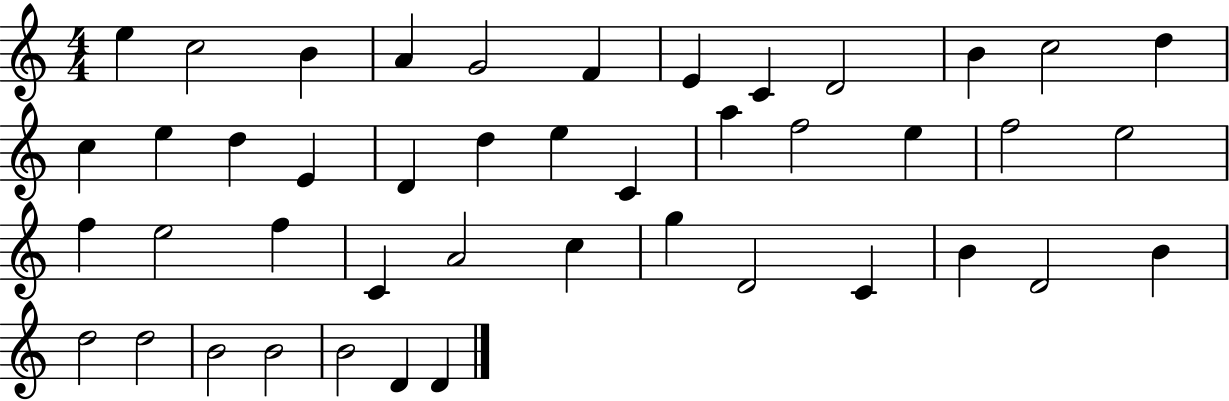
{
  \clef treble
  \numericTimeSignature
  \time 4/4
  \key c \major
  e''4 c''2 b'4 | a'4 g'2 f'4 | e'4 c'4 d'2 | b'4 c''2 d''4 | \break c''4 e''4 d''4 e'4 | d'4 d''4 e''4 c'4 | a''4 f''2 e''4 | f''2 e''2 | \break f''4 e''2 f''4 | c'4 a'2 c''4 | g''4 d'2 c'4 | b'4 d'2 b'4 | \break d''2 d''2 | b'2 b'2 | b'2 d'4 d'4 | \bar "|."
}